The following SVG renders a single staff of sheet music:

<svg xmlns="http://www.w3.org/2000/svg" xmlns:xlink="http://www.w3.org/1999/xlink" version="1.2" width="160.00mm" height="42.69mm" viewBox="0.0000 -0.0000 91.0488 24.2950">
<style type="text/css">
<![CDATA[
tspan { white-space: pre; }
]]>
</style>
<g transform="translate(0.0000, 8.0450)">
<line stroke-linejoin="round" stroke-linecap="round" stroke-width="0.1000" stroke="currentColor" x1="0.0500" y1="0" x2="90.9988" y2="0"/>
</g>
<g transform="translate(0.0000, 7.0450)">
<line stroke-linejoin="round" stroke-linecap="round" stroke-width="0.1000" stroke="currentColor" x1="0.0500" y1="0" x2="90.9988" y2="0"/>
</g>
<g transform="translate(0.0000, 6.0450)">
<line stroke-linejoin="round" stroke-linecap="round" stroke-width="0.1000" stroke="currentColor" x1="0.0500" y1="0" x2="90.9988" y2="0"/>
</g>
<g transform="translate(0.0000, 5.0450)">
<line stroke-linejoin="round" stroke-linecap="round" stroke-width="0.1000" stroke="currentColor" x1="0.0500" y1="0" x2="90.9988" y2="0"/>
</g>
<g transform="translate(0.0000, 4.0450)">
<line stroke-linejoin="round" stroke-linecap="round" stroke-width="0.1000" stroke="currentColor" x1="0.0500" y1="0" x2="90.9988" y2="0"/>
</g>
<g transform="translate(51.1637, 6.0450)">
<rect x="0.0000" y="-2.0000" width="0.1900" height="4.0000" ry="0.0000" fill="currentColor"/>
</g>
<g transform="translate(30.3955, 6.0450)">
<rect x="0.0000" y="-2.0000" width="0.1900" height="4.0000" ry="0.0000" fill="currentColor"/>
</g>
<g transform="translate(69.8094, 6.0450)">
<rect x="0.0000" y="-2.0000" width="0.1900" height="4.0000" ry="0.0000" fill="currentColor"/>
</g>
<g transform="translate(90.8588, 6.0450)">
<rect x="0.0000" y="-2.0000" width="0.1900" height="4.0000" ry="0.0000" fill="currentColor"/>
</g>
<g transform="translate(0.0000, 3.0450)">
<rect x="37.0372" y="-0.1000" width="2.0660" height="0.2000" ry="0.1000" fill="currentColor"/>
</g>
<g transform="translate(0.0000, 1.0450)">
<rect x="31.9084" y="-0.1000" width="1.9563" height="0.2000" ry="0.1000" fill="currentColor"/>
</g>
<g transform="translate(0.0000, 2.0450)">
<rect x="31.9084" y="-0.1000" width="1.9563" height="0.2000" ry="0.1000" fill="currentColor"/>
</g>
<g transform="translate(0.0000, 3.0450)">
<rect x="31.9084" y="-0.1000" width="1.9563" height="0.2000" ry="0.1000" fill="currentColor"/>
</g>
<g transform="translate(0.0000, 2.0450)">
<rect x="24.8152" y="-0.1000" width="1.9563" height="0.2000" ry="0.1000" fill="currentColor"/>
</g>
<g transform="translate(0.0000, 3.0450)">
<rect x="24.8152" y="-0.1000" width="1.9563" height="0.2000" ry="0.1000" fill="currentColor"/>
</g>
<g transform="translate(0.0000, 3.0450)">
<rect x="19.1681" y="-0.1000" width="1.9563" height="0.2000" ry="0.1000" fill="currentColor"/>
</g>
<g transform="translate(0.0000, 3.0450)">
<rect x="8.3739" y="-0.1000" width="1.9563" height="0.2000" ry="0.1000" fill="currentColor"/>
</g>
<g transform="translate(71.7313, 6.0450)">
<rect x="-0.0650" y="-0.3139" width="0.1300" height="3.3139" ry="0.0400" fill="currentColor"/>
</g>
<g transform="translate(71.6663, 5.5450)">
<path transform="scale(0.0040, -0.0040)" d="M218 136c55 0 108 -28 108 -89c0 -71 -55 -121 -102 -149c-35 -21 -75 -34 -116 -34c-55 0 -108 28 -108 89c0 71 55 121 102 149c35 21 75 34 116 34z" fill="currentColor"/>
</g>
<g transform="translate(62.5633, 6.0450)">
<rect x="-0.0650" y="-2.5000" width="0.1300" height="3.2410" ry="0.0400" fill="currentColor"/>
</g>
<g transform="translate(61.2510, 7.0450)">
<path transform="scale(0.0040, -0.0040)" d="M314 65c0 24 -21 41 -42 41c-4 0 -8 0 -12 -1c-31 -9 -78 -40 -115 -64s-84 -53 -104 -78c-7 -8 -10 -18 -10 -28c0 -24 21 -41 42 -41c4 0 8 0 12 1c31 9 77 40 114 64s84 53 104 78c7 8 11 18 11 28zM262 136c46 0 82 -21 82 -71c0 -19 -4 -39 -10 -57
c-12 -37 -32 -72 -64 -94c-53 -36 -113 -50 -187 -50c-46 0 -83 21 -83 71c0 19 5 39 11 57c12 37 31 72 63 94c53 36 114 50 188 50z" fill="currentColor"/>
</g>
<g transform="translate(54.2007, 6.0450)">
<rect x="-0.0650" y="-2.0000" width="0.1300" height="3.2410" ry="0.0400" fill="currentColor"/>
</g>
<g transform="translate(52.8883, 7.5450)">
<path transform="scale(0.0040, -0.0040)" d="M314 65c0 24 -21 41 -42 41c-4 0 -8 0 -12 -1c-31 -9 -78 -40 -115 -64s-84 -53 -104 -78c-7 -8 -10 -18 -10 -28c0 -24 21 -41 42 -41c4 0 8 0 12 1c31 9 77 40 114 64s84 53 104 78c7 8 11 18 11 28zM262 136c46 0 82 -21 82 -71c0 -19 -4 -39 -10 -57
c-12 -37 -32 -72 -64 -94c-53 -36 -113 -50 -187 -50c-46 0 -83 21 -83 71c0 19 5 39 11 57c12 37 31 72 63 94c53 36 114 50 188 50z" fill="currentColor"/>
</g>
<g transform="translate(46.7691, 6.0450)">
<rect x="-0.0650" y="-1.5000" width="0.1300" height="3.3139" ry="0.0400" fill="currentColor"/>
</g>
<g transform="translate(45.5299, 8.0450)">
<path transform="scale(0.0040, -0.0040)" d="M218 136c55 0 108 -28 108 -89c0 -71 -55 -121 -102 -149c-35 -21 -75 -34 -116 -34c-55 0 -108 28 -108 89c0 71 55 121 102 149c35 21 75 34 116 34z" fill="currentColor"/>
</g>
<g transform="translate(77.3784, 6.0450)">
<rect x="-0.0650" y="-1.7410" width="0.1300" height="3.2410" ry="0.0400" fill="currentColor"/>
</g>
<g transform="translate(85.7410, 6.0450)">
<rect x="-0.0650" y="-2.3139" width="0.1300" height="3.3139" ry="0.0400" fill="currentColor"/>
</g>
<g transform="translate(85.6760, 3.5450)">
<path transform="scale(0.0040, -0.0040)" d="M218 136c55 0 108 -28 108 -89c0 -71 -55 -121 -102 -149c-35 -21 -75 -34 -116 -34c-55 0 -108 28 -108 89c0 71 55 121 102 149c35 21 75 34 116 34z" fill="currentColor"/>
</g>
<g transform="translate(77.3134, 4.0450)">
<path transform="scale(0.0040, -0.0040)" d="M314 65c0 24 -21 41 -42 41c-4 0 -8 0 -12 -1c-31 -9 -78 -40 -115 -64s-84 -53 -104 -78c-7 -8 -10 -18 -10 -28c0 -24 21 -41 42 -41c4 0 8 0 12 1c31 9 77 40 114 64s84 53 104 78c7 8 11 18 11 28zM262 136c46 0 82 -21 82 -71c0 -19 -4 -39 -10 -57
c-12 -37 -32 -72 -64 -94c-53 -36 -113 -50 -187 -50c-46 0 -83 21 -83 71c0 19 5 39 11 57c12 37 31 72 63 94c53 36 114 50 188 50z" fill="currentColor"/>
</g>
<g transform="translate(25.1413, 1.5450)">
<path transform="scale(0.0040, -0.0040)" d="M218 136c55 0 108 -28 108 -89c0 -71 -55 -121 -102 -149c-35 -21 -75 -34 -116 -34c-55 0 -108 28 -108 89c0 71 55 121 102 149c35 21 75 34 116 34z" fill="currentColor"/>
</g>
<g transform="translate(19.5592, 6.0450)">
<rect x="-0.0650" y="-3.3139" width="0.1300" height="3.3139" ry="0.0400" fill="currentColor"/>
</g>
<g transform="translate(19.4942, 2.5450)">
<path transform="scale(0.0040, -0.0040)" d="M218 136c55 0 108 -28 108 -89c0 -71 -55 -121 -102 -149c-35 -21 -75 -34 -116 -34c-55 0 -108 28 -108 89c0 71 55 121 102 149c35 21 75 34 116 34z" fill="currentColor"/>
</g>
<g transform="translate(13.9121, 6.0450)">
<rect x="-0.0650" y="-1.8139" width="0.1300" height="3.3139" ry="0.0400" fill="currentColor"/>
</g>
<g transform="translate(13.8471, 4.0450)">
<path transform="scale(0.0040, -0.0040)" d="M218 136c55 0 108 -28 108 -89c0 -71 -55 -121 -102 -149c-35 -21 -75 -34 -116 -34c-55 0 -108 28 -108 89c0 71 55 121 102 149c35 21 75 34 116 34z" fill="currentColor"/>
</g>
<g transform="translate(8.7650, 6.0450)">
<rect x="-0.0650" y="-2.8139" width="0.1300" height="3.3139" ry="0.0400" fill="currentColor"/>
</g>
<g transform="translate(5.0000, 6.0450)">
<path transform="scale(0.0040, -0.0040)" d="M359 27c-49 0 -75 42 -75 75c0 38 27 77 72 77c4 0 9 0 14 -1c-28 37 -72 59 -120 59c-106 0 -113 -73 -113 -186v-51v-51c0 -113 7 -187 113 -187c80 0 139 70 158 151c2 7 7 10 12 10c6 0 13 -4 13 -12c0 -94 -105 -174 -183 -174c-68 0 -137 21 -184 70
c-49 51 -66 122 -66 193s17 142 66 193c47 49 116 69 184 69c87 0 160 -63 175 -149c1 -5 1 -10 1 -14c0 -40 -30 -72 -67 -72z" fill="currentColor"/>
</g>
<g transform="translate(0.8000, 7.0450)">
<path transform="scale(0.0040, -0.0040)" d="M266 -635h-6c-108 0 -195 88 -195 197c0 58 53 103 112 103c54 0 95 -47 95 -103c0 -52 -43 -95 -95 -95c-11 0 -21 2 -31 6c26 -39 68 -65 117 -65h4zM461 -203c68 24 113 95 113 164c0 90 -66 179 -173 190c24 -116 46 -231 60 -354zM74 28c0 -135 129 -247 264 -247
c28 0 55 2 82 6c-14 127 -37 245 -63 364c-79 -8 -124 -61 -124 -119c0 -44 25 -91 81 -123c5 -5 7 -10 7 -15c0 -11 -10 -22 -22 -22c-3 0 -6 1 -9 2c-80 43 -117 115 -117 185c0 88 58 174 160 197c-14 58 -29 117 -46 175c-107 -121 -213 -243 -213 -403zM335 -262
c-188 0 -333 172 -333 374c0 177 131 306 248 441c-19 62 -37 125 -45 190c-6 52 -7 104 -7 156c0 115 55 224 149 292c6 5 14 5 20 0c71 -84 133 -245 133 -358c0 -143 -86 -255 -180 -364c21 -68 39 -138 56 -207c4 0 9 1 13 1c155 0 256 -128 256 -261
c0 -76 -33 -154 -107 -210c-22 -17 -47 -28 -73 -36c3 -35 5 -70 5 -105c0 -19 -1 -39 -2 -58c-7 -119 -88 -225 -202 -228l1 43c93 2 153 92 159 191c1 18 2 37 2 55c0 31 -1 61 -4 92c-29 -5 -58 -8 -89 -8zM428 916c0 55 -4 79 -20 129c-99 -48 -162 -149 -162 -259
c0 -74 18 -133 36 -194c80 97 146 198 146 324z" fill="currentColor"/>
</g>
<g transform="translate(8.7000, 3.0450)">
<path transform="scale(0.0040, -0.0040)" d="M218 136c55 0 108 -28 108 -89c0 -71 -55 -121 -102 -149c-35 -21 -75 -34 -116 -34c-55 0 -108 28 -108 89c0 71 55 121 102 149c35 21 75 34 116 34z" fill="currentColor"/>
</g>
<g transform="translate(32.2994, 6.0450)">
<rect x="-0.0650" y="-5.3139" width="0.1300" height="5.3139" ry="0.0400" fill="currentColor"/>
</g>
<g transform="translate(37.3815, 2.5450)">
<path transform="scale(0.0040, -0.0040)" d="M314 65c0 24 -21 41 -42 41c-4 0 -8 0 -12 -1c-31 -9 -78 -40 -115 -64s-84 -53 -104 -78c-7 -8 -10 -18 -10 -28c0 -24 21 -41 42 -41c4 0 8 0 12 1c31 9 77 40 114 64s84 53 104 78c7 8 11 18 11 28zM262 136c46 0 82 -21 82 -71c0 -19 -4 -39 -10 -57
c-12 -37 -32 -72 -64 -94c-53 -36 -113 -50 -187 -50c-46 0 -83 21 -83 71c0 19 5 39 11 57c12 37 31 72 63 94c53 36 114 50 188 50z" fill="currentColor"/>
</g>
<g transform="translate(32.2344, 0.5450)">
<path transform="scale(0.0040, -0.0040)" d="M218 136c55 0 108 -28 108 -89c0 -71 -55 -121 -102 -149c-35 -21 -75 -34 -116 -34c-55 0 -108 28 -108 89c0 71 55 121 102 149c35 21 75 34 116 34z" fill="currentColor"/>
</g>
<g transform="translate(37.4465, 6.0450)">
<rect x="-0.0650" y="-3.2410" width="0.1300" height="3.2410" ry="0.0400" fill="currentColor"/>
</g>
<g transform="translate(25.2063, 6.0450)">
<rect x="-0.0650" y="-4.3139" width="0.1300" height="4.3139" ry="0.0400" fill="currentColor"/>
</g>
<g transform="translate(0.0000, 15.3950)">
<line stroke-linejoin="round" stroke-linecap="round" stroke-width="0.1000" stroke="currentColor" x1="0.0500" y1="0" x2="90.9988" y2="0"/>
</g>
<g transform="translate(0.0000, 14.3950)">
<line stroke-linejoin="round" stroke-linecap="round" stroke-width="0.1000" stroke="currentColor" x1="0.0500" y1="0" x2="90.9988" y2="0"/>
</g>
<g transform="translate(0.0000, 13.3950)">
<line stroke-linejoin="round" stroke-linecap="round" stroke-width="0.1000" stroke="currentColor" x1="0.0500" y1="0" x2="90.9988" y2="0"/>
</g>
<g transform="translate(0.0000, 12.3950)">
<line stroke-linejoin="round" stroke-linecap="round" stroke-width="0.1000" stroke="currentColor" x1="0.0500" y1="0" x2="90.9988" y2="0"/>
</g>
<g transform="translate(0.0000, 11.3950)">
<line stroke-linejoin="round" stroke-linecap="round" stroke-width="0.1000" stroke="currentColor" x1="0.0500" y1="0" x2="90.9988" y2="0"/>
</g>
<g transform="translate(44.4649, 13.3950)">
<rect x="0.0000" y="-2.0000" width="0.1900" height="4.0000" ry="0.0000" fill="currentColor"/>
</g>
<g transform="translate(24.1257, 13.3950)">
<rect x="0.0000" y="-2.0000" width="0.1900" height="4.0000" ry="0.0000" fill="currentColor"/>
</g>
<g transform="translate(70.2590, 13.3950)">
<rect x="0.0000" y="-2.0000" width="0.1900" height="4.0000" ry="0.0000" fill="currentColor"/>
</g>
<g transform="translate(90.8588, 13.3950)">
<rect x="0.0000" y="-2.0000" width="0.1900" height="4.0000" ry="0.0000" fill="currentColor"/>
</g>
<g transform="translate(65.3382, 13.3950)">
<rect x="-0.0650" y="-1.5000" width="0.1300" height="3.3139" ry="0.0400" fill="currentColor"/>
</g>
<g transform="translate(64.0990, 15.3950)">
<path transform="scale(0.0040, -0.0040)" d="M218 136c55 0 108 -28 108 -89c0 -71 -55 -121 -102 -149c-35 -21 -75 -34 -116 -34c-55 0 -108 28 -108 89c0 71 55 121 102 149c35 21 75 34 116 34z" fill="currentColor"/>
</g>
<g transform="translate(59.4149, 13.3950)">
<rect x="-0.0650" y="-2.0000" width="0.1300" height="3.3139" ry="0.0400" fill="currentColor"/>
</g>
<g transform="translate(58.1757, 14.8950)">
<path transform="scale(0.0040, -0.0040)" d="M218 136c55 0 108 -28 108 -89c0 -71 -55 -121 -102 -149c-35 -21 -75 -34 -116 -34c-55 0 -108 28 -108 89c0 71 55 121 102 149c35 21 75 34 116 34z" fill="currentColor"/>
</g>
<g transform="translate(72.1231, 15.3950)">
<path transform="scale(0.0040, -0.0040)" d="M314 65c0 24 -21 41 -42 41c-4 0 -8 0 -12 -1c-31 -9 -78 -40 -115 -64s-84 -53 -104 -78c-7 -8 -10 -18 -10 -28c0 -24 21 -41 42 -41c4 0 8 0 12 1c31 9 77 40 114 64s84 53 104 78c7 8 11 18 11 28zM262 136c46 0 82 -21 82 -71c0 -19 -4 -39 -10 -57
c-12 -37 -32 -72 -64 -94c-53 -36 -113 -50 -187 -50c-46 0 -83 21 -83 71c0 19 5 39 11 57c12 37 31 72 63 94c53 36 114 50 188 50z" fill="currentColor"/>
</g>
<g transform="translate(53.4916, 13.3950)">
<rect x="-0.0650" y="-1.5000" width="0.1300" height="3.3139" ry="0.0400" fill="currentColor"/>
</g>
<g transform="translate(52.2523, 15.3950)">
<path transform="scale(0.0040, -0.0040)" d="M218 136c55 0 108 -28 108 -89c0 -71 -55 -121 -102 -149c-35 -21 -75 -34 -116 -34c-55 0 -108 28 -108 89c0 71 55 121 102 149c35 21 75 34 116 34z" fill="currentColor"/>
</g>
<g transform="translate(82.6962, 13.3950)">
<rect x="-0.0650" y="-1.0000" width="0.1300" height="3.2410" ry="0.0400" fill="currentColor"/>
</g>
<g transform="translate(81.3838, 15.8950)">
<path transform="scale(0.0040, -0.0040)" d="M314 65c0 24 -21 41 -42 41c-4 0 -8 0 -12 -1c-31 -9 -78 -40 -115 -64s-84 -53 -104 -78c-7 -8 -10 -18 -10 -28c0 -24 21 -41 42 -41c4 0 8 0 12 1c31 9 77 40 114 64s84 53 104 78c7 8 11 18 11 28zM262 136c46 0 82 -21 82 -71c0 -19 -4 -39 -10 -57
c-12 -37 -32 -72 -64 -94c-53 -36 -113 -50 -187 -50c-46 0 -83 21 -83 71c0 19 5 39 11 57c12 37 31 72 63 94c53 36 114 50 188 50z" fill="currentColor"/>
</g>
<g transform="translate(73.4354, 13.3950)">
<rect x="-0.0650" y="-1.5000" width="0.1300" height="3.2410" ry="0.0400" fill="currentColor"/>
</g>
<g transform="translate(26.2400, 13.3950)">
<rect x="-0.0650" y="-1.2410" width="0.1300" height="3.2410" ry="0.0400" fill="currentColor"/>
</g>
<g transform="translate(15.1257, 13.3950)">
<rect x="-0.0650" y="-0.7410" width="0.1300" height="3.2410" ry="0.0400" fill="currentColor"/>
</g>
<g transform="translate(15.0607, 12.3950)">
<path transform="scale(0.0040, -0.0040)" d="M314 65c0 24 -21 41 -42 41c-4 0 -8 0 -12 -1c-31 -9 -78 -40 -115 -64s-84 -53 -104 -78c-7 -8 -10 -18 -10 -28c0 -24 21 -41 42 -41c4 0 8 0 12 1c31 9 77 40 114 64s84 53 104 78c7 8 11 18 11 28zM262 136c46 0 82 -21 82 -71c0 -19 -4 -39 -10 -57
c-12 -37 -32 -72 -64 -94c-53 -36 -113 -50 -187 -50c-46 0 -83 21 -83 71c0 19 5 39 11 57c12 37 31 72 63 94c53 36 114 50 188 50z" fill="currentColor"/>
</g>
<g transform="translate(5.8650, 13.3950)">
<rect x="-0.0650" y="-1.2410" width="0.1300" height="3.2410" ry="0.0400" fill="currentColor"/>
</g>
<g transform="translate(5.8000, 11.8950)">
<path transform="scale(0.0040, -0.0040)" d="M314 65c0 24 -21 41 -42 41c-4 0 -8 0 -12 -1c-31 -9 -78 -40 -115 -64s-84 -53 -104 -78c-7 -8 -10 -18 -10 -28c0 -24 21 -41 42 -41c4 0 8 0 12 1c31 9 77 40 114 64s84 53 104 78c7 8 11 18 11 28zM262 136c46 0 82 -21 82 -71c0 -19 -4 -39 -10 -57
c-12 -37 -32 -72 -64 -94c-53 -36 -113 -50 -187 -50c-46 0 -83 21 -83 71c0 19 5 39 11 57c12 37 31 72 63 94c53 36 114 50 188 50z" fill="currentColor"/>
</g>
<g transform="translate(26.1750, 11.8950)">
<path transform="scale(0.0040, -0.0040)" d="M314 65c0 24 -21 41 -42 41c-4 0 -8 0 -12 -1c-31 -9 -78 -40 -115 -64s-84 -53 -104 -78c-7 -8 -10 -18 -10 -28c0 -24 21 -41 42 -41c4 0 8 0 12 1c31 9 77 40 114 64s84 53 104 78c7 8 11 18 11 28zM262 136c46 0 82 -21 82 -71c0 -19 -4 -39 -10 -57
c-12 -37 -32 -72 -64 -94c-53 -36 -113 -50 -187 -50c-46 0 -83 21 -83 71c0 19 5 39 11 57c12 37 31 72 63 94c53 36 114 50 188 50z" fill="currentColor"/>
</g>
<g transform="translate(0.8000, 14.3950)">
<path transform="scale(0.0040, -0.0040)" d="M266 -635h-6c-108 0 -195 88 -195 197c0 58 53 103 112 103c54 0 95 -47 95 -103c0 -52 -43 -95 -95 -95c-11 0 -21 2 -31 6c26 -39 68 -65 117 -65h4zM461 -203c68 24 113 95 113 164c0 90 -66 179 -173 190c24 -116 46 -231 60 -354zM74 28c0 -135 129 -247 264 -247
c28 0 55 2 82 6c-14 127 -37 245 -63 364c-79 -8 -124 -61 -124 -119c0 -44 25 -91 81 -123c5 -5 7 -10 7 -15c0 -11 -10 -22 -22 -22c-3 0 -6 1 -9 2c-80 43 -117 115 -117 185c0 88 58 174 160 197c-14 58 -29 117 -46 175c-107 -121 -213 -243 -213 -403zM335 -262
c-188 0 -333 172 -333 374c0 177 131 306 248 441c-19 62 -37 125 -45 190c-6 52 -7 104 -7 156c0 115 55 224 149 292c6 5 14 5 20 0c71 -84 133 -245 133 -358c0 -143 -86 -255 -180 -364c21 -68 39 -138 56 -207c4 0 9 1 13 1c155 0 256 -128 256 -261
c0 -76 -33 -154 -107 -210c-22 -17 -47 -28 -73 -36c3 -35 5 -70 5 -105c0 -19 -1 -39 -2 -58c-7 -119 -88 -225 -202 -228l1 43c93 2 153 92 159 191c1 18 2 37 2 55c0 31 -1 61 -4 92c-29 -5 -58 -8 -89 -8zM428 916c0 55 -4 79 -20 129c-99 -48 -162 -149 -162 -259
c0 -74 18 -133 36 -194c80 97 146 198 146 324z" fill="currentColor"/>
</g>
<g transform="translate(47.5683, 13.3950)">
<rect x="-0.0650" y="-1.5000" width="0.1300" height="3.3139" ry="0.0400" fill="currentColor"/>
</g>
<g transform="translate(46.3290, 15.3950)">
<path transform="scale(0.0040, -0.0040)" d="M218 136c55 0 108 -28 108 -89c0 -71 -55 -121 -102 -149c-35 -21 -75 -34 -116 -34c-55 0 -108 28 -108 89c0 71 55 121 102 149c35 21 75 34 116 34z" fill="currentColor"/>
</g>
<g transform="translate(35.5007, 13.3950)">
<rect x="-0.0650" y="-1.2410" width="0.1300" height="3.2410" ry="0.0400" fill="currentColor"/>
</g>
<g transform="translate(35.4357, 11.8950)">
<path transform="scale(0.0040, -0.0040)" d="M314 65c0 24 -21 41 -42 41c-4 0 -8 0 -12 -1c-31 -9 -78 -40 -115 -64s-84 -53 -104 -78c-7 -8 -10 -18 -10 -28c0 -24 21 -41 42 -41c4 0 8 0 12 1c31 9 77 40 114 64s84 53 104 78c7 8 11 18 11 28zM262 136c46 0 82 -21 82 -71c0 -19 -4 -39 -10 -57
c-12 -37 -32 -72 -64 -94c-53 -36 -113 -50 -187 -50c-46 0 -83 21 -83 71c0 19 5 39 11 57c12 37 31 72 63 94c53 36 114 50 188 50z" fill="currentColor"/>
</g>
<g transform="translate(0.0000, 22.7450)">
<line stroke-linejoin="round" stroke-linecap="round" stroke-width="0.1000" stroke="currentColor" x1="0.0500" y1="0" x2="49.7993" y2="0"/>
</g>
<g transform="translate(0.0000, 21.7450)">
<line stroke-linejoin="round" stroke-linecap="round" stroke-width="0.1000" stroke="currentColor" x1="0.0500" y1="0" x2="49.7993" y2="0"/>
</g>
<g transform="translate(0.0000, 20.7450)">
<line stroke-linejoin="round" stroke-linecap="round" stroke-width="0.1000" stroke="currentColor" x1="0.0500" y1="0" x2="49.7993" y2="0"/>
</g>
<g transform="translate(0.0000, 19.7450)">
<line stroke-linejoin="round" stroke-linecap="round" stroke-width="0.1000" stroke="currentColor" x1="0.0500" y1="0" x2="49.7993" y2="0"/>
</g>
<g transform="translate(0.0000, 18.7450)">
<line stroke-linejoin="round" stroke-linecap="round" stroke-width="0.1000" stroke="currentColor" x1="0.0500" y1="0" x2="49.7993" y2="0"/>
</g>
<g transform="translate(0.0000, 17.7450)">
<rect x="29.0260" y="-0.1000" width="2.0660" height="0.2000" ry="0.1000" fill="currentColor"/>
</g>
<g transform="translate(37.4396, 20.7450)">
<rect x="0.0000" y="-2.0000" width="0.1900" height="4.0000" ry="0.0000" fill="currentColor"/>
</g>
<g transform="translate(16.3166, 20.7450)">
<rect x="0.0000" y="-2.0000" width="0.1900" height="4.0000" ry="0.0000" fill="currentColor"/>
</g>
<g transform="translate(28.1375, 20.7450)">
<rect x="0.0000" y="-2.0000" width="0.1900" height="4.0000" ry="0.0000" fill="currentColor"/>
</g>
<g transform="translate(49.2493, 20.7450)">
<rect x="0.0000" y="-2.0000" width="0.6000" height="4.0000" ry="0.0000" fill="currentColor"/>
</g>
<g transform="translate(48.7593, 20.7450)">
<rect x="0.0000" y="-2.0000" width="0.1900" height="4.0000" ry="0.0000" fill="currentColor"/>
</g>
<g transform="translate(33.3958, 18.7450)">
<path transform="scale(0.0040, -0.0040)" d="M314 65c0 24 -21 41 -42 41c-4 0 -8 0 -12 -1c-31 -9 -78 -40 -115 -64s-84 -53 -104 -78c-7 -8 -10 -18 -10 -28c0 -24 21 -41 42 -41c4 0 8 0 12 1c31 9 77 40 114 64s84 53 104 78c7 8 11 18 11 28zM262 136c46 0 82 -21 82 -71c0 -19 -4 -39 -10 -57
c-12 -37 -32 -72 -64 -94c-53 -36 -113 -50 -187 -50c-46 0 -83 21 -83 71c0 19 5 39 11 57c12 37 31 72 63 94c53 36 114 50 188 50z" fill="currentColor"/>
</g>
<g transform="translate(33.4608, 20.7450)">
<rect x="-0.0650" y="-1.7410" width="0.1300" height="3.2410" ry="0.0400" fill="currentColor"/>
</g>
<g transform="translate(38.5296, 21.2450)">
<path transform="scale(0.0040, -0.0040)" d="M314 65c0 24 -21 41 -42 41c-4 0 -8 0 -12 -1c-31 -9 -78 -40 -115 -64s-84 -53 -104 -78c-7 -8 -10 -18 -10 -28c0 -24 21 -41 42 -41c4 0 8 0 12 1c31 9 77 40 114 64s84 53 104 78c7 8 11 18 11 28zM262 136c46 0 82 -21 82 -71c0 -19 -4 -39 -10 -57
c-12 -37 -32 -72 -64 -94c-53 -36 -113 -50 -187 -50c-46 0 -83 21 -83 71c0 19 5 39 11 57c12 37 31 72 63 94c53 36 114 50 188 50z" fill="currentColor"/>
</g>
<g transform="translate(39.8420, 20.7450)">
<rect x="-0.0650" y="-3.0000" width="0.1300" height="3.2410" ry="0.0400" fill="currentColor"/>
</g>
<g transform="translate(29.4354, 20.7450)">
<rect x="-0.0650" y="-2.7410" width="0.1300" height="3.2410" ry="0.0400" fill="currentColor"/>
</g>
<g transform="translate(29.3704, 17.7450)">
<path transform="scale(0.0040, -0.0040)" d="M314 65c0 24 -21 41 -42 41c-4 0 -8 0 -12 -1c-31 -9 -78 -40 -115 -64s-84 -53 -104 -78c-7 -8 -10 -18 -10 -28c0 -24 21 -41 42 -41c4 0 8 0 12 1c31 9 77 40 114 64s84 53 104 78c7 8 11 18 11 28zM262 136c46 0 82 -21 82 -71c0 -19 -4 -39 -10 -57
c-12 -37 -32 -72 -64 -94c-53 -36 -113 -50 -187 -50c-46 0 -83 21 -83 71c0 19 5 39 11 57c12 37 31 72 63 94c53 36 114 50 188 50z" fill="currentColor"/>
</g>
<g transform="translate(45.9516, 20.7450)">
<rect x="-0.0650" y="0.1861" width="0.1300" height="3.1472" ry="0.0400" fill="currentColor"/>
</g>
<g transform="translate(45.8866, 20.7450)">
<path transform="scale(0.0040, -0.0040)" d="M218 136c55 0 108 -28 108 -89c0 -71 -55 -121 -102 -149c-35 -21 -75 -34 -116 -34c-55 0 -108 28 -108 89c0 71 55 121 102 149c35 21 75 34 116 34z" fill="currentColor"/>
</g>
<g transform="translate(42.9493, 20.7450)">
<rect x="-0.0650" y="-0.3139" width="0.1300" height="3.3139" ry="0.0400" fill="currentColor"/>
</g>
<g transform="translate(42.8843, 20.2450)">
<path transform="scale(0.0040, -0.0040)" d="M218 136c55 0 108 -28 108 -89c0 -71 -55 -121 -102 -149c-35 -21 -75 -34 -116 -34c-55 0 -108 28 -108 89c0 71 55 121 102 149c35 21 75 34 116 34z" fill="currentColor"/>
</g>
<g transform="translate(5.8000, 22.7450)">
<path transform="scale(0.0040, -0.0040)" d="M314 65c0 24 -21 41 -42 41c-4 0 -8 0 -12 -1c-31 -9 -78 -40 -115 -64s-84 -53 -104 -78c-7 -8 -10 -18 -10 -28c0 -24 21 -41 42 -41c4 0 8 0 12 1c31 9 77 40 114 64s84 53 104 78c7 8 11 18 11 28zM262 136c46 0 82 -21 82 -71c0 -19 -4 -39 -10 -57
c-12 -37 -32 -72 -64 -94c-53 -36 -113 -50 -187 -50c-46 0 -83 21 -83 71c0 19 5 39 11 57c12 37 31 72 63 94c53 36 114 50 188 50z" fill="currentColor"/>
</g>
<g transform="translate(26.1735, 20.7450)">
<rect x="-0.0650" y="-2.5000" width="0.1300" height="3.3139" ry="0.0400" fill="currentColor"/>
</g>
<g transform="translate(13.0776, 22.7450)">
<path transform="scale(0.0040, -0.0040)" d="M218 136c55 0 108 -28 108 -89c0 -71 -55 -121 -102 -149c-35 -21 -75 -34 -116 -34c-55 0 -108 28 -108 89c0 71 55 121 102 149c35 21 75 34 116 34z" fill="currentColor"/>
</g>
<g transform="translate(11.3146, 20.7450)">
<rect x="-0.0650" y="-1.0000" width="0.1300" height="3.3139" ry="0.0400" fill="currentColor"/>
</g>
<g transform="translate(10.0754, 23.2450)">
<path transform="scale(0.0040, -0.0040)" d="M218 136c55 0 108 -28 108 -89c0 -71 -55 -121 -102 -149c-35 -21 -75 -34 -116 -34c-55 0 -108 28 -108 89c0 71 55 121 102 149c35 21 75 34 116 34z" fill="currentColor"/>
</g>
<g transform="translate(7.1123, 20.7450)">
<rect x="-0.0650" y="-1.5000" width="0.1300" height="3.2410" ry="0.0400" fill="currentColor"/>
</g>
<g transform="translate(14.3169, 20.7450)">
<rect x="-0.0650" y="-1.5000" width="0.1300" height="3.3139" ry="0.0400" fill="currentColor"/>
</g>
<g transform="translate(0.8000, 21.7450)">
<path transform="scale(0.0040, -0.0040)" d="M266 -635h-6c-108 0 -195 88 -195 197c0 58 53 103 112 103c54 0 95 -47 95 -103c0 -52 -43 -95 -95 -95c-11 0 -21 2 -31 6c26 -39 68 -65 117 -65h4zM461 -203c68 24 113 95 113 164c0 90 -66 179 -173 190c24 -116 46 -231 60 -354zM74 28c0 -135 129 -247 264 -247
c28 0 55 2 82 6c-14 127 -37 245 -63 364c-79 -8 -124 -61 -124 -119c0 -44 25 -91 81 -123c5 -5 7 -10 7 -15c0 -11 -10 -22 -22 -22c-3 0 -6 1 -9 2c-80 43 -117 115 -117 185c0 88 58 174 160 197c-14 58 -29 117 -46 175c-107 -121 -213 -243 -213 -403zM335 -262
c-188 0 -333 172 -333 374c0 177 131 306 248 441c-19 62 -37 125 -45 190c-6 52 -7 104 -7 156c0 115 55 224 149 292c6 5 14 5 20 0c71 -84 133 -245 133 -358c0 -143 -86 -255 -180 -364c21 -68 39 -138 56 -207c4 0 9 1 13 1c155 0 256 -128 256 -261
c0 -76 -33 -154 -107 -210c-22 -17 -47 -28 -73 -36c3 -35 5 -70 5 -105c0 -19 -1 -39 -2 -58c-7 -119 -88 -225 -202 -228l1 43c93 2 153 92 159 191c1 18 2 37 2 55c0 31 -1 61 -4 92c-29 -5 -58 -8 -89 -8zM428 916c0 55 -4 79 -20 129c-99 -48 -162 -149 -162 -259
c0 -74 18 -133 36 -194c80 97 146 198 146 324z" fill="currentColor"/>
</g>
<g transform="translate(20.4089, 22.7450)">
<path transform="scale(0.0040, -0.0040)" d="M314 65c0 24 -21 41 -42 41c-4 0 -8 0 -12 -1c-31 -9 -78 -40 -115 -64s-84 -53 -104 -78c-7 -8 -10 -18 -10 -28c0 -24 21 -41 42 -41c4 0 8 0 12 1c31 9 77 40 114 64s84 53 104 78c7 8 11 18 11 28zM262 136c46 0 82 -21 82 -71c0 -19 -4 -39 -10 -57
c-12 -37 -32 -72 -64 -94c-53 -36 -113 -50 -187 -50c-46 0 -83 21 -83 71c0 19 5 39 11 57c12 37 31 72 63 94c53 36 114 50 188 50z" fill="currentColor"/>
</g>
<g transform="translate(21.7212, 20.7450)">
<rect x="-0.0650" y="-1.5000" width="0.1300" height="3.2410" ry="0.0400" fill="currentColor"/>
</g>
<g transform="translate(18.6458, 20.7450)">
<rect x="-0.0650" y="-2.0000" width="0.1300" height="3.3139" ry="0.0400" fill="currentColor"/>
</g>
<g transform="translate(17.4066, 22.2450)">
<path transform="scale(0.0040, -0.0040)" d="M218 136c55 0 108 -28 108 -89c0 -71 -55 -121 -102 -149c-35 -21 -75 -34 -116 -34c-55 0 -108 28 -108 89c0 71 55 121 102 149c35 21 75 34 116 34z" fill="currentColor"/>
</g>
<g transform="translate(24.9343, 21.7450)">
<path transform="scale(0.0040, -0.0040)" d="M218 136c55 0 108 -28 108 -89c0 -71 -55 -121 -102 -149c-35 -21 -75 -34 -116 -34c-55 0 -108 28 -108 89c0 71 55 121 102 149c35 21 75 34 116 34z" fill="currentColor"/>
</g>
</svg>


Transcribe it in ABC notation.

X:1
T:
M:C
L:1/8
K:C
a2 f2 b2 d'2 | f'2 b4 E2 | F4 G4 | c2 f4 g2 |
e4 d4 | e4 e4 | E2 E2 F2 E2 | E4 D4 |
E4 D2 E2 | F2 E4 G2 | a4 f4 | A4 c2 B2 |]